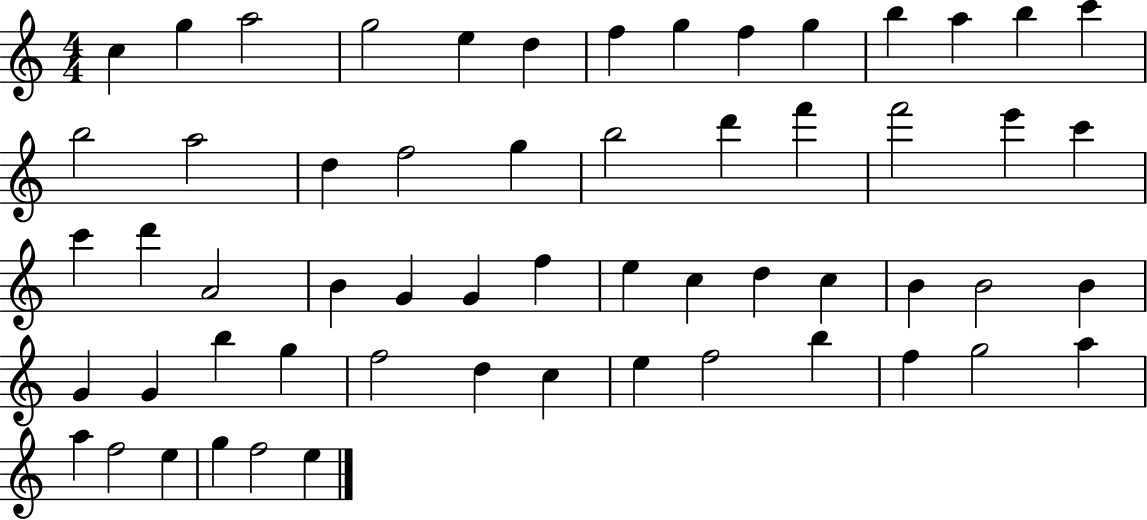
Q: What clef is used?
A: treble